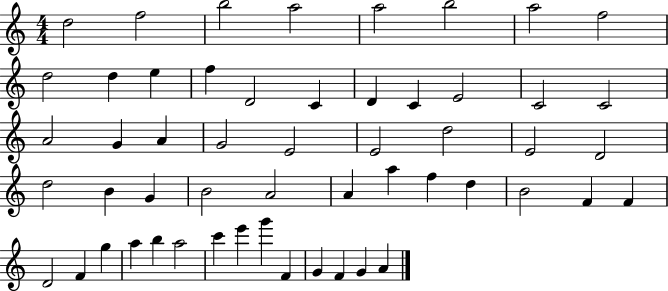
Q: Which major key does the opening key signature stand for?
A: C major